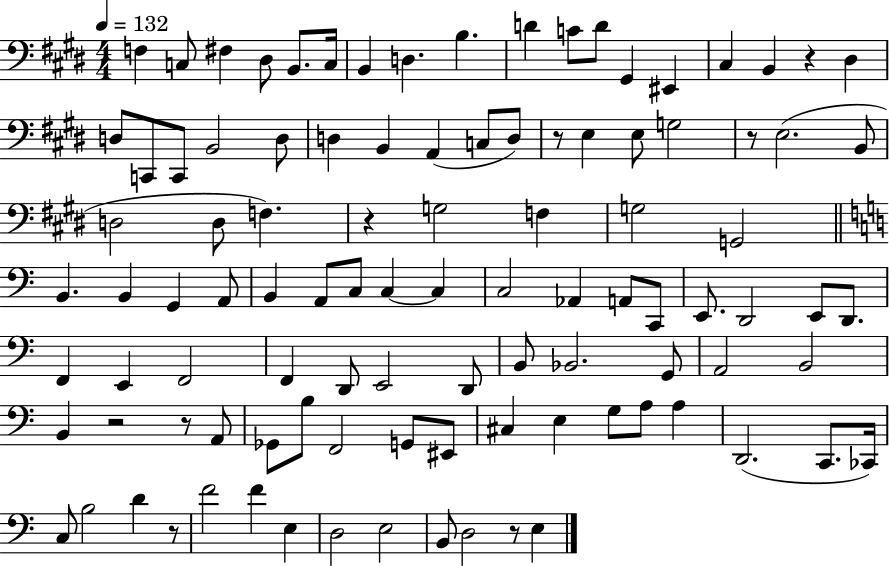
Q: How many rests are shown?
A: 8